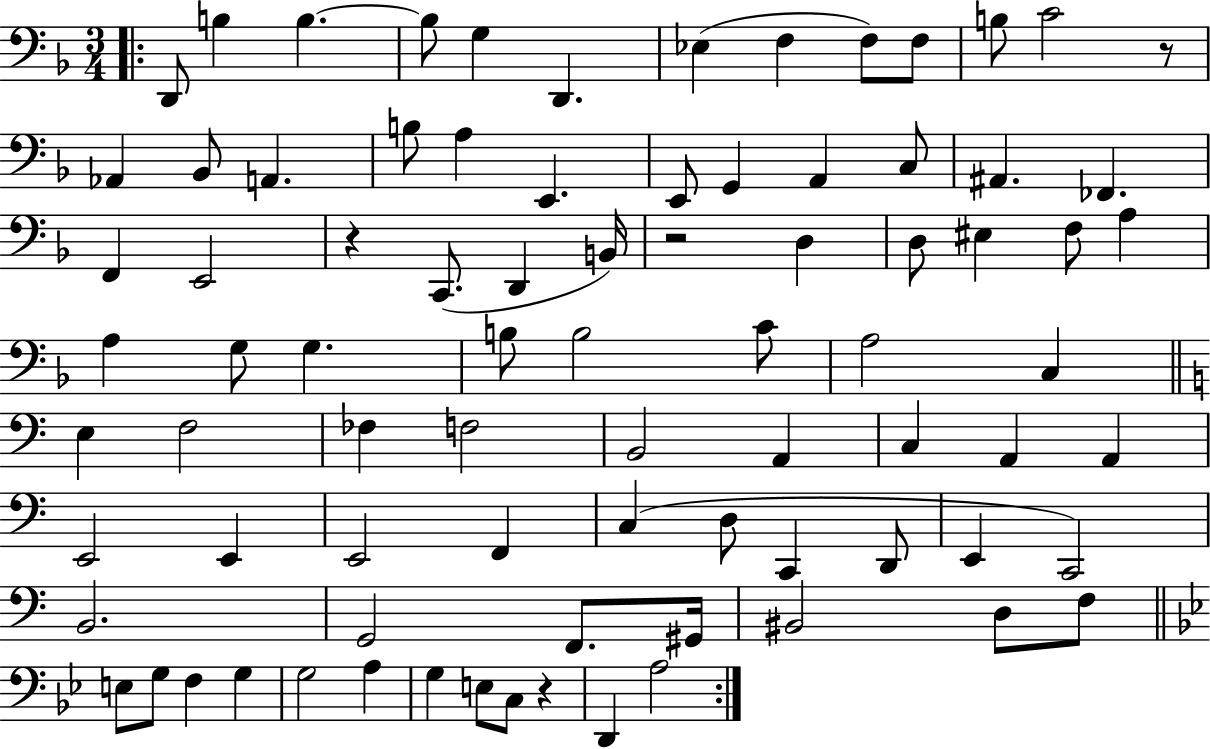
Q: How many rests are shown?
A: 4